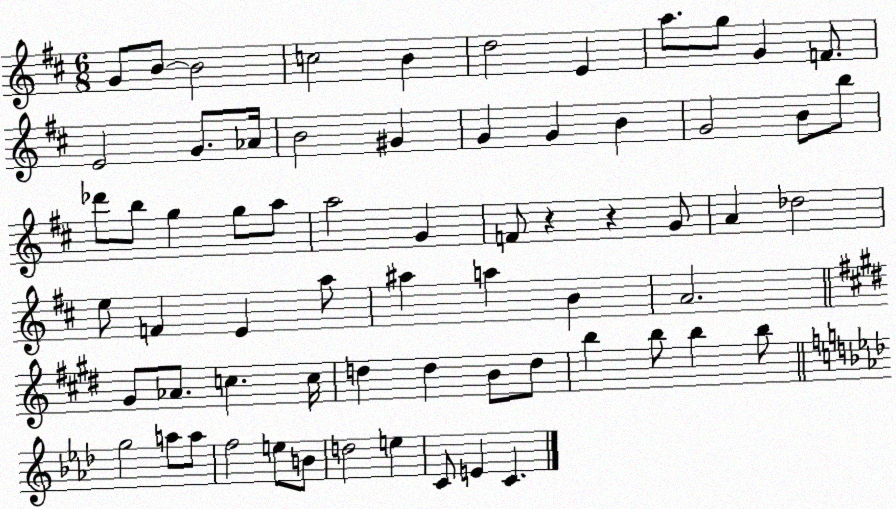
X:1
T:
M:6/8
L:1/8
K:D
G B- B4 | =c4 B2 | d4 E2 | a3/2 g G2 =F3/2 |
E4 G3/2 _A/2 | B4 ^G2 | G2 G2 B2 | G4 B b |
_d' b g2 g a | a4 G2 | =F z2 z2 G | A2 _d4 |
e =F2 E2 a | ^a2 =a2 B2 | A6 ||
K:E
G _A3/2 =c3 =c/2 | =d2 =d2 B =d | b2 b b2 b ||
K:Fm
g4 =a =a | f4 =e =B | =d4 =e2 | C =E2 C3 |]